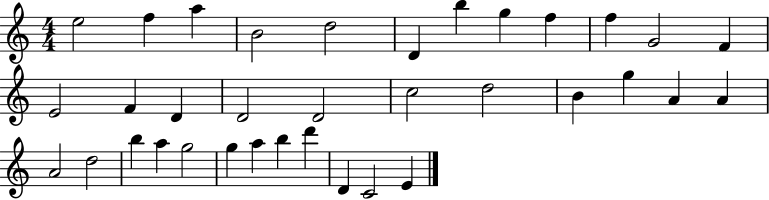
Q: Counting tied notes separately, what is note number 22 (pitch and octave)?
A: A4